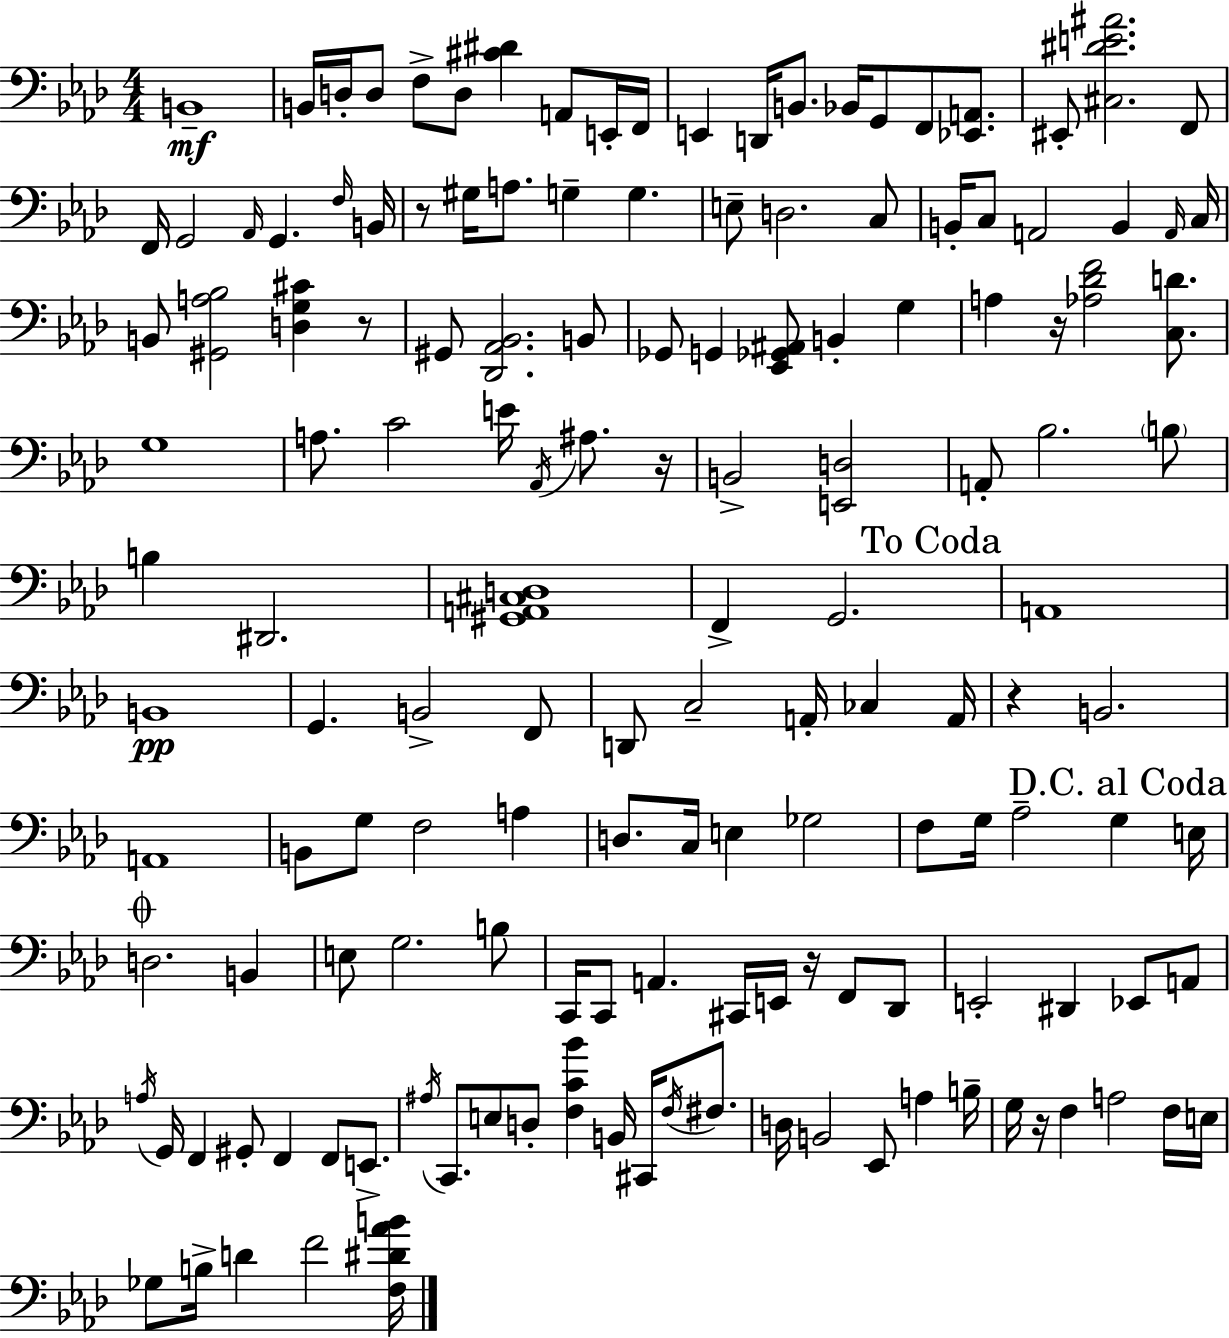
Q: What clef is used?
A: bass